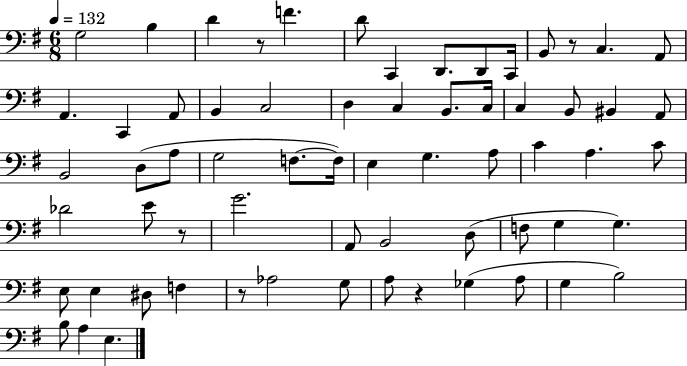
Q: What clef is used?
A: bass